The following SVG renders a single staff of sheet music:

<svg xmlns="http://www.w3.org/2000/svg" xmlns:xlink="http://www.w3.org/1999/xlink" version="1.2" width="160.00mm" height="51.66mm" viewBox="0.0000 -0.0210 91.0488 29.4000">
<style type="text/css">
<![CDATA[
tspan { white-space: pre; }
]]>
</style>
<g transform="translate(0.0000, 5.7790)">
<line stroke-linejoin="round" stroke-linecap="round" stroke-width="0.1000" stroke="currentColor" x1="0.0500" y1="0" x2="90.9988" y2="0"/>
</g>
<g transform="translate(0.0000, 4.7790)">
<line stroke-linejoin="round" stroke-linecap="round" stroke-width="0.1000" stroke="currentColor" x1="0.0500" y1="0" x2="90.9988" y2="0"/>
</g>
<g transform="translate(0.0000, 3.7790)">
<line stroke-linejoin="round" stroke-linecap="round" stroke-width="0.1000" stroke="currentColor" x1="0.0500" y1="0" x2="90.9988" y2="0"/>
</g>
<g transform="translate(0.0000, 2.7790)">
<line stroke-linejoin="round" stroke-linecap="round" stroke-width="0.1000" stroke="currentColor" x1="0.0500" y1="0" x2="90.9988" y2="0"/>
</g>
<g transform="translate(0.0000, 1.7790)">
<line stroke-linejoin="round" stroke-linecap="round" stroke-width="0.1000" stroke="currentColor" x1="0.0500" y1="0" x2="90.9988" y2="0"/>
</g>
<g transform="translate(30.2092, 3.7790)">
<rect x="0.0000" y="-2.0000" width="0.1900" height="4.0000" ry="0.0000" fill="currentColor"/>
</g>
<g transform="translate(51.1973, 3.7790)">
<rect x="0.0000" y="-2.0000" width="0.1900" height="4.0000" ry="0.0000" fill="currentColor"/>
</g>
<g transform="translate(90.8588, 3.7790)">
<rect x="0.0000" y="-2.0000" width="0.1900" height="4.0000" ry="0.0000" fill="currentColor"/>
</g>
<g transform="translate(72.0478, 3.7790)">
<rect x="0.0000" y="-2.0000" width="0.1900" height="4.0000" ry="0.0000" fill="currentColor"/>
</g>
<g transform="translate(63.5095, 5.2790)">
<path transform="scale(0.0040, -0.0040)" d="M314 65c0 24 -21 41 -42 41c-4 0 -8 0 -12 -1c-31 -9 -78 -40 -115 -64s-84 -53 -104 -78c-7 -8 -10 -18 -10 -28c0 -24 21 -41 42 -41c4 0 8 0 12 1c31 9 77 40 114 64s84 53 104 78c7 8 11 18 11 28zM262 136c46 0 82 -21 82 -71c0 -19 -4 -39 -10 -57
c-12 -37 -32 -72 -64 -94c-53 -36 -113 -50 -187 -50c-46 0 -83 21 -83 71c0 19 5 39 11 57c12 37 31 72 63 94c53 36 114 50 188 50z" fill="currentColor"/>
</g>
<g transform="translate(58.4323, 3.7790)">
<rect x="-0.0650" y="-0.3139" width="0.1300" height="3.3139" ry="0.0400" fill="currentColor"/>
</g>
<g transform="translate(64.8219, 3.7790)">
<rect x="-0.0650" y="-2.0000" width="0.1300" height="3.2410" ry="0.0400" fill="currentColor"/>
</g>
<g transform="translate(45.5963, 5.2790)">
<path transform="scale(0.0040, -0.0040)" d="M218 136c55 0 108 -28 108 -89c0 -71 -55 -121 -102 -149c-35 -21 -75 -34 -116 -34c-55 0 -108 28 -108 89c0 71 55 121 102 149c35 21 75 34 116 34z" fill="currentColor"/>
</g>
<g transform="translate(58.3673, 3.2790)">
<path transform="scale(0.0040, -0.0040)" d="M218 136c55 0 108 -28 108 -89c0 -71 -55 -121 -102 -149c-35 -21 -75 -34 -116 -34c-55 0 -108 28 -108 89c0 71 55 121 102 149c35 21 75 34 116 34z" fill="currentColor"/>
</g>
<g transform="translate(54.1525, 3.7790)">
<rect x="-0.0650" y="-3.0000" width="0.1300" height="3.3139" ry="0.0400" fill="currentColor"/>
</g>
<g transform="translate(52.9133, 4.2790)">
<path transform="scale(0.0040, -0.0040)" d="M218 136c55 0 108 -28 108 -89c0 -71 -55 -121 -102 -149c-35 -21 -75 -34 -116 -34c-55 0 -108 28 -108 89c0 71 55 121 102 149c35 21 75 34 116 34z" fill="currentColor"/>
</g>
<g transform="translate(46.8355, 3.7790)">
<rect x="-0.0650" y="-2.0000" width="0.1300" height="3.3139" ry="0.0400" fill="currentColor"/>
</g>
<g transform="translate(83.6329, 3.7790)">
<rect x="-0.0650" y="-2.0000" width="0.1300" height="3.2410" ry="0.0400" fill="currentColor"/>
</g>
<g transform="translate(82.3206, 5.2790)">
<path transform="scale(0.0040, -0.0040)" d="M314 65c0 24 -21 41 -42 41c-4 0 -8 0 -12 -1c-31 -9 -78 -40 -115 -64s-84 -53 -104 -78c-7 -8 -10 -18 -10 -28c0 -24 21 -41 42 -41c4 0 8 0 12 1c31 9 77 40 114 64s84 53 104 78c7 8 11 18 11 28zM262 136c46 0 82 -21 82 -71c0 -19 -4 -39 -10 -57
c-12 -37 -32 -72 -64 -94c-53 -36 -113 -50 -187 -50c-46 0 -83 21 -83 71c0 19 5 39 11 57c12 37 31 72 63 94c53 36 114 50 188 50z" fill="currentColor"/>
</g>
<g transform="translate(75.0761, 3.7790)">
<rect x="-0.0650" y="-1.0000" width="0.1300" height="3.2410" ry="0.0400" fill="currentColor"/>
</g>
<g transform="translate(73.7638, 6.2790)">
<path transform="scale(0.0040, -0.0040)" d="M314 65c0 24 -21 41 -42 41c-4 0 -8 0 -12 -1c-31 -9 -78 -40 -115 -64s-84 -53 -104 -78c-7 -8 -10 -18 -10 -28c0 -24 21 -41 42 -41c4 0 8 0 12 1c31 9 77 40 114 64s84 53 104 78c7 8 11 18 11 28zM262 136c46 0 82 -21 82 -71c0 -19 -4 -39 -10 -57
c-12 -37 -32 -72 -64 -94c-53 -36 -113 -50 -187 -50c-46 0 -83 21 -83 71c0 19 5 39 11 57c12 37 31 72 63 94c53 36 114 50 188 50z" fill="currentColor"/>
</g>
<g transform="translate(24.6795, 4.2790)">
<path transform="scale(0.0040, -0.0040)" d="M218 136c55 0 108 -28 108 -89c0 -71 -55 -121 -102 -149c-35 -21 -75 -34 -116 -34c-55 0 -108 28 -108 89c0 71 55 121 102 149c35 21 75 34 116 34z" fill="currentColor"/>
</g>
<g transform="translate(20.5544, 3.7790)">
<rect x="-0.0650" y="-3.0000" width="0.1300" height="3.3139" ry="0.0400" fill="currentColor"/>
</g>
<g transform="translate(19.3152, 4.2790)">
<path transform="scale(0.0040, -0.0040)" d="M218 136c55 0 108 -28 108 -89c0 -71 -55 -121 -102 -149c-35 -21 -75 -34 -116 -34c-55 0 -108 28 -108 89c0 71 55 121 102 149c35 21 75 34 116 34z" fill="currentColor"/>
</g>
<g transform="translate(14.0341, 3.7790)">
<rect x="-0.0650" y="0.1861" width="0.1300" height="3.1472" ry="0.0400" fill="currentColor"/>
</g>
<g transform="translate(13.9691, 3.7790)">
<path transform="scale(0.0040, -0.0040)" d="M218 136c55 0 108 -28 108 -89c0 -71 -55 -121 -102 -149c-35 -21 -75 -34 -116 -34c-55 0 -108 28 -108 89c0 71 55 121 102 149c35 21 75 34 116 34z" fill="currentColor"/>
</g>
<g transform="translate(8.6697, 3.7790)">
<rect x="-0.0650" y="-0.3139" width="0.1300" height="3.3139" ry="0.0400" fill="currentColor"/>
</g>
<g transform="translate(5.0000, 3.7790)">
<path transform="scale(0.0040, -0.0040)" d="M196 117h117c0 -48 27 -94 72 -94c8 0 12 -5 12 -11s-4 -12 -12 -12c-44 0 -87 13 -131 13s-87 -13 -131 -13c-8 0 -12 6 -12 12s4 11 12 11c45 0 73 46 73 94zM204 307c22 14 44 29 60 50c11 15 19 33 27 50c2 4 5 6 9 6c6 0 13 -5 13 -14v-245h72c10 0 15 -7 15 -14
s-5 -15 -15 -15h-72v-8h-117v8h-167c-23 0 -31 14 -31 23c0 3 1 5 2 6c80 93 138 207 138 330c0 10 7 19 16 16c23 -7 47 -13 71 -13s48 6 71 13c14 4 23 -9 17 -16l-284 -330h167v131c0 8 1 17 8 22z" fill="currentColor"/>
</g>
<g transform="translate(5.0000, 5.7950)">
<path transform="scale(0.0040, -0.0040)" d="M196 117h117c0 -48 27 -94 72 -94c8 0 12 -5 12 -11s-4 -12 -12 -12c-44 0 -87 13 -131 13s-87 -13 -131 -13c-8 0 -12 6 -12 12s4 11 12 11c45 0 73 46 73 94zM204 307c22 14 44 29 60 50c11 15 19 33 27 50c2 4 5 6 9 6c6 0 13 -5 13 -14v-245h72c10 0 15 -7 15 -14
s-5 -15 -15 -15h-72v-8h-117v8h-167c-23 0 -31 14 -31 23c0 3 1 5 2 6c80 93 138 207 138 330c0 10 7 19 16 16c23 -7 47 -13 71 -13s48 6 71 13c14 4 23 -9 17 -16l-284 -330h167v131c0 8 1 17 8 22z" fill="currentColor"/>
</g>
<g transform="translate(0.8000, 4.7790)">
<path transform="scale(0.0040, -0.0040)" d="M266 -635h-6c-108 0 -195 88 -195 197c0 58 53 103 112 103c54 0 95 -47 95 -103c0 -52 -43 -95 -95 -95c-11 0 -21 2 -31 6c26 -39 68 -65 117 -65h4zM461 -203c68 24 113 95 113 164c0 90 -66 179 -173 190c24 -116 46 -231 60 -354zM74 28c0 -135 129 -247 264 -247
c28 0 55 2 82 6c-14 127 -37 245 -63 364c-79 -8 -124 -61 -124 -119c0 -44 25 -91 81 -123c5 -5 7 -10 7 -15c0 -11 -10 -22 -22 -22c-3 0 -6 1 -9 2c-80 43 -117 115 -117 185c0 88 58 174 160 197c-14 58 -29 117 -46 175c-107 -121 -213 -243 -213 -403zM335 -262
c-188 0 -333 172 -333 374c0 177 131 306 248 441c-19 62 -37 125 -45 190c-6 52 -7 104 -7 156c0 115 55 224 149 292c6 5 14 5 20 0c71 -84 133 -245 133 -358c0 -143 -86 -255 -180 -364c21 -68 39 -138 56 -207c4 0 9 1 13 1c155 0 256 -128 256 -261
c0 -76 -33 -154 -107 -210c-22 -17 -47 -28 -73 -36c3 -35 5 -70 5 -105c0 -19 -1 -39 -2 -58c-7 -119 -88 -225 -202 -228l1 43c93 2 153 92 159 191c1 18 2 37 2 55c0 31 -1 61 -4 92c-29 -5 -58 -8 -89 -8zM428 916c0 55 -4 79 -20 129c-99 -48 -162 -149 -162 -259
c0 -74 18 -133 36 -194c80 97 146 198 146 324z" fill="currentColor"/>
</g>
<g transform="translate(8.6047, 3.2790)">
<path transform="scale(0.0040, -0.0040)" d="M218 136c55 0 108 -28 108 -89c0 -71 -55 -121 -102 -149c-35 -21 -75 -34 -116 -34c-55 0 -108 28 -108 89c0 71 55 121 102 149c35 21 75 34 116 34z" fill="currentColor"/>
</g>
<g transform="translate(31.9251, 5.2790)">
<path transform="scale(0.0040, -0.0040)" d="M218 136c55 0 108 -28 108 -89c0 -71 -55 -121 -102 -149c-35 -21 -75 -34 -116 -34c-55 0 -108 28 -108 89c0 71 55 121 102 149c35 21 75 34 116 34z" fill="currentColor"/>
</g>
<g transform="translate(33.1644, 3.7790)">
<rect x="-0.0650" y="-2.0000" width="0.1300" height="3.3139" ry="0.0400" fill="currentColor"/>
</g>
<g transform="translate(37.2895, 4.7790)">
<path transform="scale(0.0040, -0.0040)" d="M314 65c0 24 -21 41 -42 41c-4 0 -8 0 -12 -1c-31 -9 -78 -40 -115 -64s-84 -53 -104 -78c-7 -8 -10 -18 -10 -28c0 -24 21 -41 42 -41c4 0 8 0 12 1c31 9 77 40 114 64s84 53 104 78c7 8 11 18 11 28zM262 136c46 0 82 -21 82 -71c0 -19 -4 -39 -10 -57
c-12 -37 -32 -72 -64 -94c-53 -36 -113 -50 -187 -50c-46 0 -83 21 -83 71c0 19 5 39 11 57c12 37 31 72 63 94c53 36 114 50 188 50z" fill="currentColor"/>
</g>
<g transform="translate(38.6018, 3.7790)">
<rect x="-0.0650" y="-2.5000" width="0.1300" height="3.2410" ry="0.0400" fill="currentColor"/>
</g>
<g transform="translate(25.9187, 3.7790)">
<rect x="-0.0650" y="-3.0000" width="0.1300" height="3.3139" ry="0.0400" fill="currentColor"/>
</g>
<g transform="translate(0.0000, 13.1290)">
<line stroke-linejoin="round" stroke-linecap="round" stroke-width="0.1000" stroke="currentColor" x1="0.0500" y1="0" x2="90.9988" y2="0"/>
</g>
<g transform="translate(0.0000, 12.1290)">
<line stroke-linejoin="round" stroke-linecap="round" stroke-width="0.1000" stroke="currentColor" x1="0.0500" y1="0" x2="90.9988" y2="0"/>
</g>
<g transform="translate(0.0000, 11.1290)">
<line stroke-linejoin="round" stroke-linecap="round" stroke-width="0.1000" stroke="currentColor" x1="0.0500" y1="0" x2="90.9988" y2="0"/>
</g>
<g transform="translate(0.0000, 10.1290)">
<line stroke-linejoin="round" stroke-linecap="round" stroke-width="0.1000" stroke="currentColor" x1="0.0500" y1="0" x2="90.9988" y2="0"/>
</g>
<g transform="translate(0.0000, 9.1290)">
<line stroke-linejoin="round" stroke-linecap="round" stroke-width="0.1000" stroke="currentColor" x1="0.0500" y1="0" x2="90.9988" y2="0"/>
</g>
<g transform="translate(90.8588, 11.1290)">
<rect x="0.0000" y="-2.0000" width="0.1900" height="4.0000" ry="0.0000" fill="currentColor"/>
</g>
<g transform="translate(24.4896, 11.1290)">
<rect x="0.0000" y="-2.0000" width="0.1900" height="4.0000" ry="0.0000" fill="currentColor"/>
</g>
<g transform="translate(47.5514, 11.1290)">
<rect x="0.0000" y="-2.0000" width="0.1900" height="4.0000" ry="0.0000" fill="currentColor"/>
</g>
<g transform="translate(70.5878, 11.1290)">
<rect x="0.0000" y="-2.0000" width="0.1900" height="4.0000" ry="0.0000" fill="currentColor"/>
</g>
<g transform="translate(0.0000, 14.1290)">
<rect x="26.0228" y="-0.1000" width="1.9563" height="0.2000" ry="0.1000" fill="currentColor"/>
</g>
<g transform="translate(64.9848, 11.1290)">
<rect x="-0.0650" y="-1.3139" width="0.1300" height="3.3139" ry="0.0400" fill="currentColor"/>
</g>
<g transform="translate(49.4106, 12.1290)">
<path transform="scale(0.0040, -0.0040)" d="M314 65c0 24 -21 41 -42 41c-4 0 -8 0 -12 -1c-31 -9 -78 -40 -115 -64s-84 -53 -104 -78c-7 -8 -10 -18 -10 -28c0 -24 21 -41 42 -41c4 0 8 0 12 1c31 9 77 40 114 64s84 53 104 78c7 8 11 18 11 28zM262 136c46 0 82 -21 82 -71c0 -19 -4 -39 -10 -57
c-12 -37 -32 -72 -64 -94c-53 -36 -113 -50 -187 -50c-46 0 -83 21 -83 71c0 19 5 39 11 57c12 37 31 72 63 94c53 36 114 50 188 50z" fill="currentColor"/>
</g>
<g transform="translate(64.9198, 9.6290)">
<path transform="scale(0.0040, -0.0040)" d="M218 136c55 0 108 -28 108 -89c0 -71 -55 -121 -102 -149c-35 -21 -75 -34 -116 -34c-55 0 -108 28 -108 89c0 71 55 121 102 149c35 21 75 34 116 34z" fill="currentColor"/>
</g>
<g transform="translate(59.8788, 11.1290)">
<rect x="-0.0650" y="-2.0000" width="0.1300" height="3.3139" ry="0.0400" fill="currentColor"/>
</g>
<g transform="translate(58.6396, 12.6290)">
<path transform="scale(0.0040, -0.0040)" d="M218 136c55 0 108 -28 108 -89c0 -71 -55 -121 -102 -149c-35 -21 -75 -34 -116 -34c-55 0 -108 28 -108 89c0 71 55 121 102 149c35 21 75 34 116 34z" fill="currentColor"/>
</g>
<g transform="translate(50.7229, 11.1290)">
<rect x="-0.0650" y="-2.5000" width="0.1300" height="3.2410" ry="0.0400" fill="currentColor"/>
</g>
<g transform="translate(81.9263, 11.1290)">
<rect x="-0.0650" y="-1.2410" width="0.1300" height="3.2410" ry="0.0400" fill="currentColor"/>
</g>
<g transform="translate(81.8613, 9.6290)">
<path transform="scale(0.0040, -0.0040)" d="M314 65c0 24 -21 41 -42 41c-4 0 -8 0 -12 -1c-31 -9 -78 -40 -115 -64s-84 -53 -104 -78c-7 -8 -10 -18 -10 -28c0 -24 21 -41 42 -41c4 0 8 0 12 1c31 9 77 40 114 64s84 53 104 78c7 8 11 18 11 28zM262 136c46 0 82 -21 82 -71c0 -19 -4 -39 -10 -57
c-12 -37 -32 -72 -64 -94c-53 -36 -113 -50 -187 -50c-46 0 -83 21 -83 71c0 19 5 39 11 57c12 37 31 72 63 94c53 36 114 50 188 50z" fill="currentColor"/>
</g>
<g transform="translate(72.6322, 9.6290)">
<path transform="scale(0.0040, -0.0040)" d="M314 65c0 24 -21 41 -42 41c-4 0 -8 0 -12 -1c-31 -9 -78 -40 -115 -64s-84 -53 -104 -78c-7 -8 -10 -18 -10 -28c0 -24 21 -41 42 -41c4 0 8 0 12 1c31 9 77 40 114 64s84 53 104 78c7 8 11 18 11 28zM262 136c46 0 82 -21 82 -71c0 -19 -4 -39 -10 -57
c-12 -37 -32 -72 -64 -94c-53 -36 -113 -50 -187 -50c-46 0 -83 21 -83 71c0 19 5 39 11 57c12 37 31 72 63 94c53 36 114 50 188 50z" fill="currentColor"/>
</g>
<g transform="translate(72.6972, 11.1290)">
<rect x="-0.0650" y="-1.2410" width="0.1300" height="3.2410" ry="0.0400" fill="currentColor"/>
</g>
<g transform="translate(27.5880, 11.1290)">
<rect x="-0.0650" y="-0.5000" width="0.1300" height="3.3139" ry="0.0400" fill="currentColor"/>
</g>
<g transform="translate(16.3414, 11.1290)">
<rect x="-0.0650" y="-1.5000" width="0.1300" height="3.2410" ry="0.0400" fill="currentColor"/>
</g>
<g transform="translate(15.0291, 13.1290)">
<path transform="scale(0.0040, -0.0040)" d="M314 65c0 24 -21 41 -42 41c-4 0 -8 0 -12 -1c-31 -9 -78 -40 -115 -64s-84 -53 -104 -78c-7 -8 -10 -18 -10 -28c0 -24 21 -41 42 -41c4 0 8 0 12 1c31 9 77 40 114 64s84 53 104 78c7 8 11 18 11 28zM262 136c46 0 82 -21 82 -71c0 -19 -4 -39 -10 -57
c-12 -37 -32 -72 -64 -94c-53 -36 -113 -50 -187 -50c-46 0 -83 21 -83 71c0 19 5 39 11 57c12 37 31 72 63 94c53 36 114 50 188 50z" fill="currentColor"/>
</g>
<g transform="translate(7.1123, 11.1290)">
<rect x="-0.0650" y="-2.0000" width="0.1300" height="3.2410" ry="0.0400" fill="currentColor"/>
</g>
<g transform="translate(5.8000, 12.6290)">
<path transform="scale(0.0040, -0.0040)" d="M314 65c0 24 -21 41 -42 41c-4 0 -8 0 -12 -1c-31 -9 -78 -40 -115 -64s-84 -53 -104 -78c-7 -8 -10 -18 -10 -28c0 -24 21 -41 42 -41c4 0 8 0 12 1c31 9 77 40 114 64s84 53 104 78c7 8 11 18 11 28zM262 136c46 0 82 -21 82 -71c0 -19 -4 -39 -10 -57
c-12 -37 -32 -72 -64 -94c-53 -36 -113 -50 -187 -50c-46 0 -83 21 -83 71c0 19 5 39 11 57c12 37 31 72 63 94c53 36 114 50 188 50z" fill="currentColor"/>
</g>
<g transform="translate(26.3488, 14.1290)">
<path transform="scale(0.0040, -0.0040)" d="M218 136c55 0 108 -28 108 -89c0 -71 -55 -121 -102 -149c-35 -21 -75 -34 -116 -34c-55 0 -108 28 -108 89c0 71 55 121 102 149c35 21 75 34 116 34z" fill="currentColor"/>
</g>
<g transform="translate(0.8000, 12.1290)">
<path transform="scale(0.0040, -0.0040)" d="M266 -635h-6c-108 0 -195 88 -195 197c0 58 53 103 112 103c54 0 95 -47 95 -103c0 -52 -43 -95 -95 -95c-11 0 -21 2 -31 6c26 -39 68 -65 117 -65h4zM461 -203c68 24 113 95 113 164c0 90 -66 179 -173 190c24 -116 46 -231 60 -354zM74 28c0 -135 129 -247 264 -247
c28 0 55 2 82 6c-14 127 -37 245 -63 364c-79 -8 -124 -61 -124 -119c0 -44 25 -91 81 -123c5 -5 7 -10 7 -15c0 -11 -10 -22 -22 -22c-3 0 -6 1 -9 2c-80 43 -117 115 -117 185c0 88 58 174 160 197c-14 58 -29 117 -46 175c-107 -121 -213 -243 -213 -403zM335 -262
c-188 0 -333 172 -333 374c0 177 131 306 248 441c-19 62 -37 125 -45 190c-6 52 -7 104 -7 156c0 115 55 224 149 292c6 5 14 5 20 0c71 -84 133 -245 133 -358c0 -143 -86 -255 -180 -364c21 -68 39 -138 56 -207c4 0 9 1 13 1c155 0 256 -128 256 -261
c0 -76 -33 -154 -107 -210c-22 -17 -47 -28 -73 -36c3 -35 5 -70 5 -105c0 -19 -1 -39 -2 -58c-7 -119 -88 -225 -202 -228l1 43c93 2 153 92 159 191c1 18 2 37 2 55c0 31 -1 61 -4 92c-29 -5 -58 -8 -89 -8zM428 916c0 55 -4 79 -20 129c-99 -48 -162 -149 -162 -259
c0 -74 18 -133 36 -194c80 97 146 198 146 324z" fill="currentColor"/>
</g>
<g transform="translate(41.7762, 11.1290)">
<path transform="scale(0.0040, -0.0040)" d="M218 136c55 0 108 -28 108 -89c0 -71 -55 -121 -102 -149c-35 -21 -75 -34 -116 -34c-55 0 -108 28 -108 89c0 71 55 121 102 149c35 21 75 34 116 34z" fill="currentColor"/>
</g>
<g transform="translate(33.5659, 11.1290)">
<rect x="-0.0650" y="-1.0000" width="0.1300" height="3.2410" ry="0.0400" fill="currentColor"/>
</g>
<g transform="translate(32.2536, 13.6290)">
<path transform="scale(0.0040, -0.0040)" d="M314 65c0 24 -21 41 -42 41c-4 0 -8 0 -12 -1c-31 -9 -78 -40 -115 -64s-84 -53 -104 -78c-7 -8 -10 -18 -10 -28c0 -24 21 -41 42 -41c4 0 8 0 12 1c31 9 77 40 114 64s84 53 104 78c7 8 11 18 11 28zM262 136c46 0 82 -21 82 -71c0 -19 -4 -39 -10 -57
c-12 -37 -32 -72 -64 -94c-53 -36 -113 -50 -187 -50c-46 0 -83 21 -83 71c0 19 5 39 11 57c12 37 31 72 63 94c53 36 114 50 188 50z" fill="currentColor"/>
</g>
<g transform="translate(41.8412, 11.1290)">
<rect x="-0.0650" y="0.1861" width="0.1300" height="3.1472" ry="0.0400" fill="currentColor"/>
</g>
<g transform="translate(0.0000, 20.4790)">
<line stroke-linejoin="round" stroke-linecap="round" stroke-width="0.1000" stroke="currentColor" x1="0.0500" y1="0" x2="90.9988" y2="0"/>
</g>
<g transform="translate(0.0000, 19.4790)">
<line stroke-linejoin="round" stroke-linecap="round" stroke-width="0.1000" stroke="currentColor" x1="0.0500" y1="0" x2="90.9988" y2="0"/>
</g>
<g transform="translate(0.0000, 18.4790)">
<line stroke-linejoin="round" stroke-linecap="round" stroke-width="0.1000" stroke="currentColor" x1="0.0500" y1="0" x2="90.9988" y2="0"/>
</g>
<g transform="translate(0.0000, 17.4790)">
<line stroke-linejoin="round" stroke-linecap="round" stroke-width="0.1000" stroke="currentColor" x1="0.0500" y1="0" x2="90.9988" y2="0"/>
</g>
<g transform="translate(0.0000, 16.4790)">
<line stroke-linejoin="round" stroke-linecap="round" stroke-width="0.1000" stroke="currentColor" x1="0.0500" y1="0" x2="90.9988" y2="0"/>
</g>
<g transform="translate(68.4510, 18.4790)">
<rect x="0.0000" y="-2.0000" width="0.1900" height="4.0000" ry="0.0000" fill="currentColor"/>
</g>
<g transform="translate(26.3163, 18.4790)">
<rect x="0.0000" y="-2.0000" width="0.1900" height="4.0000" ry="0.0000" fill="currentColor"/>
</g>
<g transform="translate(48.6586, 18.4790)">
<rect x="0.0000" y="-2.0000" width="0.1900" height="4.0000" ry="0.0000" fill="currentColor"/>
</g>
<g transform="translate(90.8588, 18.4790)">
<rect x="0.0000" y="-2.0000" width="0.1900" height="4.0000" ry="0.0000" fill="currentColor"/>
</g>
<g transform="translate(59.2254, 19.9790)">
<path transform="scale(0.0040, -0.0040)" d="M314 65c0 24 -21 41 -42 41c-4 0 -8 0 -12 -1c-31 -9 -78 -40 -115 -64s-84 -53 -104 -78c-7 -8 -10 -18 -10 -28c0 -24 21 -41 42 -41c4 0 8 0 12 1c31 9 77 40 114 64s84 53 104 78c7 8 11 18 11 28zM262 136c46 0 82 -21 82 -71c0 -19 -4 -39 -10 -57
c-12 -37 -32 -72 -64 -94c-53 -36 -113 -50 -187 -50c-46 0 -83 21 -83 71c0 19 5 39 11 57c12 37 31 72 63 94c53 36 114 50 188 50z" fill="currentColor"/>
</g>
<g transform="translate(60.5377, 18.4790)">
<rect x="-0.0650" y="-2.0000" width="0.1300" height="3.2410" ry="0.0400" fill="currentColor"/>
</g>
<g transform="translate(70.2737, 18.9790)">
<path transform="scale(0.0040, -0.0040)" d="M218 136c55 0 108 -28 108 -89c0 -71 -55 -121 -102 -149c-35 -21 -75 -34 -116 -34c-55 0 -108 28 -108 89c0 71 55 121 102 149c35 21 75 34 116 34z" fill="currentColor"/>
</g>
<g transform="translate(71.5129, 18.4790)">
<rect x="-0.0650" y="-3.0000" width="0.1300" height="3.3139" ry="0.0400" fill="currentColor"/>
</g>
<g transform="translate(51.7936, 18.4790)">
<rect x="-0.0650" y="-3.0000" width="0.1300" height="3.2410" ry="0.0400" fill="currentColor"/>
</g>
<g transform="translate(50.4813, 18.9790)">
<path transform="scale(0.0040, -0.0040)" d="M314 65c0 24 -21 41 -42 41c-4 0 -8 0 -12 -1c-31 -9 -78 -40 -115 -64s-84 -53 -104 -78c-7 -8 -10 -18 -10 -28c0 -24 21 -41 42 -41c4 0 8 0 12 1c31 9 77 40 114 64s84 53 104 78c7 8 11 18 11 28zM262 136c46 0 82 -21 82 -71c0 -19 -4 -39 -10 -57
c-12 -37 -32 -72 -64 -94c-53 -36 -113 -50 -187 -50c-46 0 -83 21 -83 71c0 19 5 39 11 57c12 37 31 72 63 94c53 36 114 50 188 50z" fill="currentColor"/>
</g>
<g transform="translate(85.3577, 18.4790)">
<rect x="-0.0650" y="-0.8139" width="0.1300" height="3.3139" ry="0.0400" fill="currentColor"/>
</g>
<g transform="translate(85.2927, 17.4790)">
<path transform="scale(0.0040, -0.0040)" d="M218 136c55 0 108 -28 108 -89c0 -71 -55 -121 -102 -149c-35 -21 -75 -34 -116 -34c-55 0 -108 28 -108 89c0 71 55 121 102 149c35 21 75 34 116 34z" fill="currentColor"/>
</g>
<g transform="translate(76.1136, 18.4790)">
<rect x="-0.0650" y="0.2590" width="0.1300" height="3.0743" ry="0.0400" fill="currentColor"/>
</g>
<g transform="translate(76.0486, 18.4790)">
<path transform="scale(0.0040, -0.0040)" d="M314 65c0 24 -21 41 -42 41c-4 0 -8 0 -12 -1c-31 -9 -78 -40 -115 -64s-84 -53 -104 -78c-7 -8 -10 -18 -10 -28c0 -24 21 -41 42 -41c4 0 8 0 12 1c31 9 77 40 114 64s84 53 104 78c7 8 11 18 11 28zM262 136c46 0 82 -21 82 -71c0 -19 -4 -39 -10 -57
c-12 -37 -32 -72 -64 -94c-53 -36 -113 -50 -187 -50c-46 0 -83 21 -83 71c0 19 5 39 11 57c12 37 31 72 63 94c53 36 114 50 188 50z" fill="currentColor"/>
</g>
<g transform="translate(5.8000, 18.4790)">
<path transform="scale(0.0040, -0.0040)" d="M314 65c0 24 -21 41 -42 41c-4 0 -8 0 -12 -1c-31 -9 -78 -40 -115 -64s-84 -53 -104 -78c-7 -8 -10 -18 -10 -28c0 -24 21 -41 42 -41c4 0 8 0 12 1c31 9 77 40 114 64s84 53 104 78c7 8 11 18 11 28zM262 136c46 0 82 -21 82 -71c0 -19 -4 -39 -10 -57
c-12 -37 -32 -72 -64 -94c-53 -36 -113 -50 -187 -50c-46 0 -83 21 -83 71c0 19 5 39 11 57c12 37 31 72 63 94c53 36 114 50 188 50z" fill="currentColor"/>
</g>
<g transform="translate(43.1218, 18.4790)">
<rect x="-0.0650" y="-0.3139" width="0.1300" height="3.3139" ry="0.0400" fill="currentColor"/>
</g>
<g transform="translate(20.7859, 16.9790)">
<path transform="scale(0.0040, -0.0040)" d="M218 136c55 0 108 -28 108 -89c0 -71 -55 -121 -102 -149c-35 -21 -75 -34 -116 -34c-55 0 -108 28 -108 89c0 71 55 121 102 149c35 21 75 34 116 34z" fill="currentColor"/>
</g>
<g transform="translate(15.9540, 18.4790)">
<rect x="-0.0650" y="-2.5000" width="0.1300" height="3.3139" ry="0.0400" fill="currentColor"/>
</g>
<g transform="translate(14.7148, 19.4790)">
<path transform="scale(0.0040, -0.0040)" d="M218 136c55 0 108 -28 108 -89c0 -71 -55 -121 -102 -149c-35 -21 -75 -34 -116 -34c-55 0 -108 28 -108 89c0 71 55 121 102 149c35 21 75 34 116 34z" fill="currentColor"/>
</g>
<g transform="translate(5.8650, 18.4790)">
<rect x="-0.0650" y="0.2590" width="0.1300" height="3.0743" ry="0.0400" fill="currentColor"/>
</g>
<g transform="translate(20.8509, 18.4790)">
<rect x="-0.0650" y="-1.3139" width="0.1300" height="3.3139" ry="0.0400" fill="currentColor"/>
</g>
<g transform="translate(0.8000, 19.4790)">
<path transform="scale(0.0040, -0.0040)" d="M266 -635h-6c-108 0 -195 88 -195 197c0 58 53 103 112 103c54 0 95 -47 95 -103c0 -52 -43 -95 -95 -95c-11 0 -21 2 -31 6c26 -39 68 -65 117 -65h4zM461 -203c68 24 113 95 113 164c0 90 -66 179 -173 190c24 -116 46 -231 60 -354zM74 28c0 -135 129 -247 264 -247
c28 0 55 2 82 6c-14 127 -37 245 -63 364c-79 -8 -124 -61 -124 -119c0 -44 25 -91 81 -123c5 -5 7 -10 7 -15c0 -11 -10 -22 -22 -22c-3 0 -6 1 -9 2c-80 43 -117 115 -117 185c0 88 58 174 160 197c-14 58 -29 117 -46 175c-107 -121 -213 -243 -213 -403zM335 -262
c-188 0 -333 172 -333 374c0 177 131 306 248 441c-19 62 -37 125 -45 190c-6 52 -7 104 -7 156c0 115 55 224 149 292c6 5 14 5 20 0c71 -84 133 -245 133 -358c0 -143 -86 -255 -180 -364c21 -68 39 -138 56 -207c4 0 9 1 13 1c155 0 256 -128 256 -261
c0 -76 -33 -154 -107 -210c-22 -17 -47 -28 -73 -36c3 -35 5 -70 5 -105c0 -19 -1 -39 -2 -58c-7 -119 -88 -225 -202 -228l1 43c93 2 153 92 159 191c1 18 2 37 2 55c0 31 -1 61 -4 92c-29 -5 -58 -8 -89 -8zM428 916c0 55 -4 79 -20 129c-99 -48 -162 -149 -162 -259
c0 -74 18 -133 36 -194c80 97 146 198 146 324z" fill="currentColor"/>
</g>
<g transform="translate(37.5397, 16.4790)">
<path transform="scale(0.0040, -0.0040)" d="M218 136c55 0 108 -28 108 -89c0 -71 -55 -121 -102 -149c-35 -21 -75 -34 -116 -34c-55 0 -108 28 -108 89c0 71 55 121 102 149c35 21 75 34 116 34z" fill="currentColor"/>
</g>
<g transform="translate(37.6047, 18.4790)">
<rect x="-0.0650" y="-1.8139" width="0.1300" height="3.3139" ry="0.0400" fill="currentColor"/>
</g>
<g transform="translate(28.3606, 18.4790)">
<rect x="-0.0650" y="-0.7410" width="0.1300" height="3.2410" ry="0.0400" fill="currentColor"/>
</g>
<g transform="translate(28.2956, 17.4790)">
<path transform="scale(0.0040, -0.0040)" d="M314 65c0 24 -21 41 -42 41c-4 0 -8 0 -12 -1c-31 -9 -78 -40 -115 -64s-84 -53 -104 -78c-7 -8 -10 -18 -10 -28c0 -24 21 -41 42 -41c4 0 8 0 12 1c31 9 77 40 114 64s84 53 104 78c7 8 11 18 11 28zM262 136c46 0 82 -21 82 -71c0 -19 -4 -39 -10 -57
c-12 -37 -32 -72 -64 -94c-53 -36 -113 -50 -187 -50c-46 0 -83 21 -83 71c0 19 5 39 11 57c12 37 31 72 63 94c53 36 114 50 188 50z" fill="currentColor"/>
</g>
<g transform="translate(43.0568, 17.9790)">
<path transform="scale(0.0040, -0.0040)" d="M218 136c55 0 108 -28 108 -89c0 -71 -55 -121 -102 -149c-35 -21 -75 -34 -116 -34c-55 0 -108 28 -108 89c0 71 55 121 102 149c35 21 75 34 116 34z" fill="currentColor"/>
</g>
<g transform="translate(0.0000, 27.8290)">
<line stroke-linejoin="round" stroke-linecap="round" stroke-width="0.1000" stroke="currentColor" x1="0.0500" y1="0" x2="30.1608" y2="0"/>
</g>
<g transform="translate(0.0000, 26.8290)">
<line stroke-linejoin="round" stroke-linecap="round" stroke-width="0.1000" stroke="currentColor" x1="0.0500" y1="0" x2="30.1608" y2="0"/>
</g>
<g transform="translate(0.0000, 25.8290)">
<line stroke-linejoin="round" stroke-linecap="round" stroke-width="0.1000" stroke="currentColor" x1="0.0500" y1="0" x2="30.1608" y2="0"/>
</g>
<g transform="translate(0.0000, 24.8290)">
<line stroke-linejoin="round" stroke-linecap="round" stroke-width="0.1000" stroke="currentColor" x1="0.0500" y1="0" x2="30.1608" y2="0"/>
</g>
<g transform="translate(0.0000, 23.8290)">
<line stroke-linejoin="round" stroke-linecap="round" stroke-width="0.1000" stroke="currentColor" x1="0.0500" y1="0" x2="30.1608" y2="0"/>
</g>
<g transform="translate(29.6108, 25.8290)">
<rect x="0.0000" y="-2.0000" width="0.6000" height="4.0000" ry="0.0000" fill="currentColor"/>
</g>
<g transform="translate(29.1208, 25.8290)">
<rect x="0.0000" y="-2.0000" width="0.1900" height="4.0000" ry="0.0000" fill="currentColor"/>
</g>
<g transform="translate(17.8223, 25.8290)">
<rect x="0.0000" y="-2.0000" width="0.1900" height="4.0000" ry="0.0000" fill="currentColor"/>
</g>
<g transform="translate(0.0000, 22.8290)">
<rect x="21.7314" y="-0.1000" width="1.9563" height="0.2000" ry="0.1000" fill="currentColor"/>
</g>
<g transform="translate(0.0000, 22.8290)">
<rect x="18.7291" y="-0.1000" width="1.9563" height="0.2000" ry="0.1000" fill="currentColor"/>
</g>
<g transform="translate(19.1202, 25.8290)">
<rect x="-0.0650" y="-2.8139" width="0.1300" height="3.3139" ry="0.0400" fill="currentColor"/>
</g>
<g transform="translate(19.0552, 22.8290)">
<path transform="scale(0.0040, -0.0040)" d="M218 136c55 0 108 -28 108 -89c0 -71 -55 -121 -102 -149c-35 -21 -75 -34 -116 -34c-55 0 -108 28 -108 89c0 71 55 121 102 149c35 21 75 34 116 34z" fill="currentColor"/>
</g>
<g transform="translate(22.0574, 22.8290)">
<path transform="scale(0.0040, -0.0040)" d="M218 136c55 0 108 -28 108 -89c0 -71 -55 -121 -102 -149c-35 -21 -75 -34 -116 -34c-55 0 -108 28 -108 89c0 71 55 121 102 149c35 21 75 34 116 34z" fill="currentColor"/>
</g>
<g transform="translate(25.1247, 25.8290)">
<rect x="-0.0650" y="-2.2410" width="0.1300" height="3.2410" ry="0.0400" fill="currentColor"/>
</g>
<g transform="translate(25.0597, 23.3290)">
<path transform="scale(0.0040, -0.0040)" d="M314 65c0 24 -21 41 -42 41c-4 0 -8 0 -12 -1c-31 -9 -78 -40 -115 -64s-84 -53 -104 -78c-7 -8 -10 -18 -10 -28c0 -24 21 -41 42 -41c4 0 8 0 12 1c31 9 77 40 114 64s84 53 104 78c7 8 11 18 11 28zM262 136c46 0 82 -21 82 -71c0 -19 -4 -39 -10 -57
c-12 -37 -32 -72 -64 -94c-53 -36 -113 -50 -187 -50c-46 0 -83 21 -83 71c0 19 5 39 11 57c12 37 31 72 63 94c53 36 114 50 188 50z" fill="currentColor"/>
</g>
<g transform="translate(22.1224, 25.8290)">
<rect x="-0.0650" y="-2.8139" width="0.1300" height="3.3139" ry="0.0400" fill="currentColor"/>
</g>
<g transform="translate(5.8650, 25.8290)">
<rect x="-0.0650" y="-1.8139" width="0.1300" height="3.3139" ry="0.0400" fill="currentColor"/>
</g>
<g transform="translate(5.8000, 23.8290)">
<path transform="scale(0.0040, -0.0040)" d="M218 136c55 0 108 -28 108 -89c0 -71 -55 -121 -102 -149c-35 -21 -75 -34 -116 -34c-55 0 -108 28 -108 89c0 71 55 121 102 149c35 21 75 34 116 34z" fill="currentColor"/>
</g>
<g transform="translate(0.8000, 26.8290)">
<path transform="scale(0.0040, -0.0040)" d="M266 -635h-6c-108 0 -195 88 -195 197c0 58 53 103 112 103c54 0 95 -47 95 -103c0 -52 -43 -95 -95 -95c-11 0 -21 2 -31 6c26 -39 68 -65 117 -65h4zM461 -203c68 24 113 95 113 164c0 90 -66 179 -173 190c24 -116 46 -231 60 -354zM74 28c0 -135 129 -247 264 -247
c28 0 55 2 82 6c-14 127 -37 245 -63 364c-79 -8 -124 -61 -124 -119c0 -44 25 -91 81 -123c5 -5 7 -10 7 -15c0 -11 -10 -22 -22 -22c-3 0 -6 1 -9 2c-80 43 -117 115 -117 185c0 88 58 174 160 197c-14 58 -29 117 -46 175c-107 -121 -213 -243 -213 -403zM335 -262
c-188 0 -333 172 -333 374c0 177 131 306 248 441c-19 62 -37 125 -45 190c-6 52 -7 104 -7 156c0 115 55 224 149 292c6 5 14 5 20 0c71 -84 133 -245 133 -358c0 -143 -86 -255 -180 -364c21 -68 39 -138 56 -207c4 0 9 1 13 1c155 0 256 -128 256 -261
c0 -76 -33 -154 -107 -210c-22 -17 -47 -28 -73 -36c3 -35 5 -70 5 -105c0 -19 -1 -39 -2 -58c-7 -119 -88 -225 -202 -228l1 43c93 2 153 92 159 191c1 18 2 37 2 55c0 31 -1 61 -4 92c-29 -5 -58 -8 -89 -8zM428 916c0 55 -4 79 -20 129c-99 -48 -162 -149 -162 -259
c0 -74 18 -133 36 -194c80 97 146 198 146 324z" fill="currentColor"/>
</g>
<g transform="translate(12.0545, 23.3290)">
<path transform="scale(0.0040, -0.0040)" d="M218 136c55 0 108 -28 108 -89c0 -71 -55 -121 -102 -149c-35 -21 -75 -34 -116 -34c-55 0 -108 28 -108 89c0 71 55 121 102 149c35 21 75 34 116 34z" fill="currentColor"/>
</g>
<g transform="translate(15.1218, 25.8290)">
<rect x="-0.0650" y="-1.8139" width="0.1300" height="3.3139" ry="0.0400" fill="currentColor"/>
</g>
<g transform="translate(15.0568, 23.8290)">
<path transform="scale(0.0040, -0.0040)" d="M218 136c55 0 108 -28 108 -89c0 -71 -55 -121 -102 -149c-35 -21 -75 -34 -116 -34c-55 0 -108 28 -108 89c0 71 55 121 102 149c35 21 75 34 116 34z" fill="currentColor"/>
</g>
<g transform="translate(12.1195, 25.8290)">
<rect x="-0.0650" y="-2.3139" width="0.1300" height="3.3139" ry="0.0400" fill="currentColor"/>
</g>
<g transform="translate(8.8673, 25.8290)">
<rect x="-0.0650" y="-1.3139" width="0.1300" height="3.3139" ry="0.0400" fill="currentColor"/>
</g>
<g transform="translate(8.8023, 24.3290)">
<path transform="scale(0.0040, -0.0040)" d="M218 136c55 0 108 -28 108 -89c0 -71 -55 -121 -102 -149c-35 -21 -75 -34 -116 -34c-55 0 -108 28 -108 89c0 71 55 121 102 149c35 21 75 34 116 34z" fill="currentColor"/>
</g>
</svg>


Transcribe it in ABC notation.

X:1
T:
M:4/4
L:1/8
K:C
c2 B2 A2 A2 | F2 G4 F2 | A2 c2 F4 | D4 F4 |
F4 E4 | C2 D4 B2 | G4 F2 e2 | e4 e4 |
B4 G2 e2 | d4 f2 c2 | A4 F4 | A2 B4 d2 |
f2 e2 g2 f2 | a2 a2 g4 |]